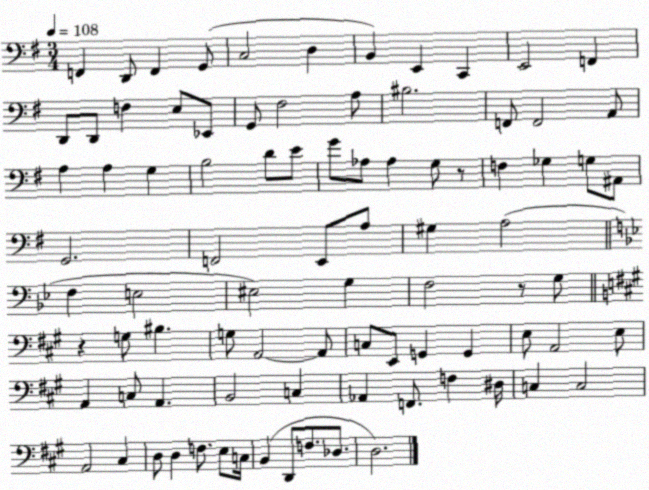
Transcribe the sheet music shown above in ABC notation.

X:1
T:
M:3/4
L:1/8
Q:1/4=108
K:G clef=bass
=F,,2 D,, =F,,2 (G,, | C,4 D,2 | B,,2) E,,2 C,,2 | E,,4 =F,,2 |
D,, D,, =F,2 E, _E,, | G,, F,4 A, | ^B,6 | =F,, =F,,4 A,, |
A,2 A,2 G,2 | B,4 D E | G _A, _A,2 G, z | =F,2 _G,2 =G, ^A,, |
G,,6 | =F,,4 E,, A, | ^G,2 (A,4 ||
K:Bb clef=bass
F,2 =E,4 | ^E,4) G,2 | F,4 z G, ||
K:A clef=bass
z2 =G, ^B,3 | =G, A,,4- A,, | =C, E,, =G,,2 =G,,2 | E, A,,4 E, |
A,,2 =C, A,,3 | B,,4 =C,2 | _A,,2 =F,,3/2 =F,2 ^D,/2 | =C,2 =C,4 |
A,,4 C,2 | D, D,2 =F,3/2 E, =C,/2 | (B,,2 D,, =F,3/2 _D,3/2 | D,6) |]